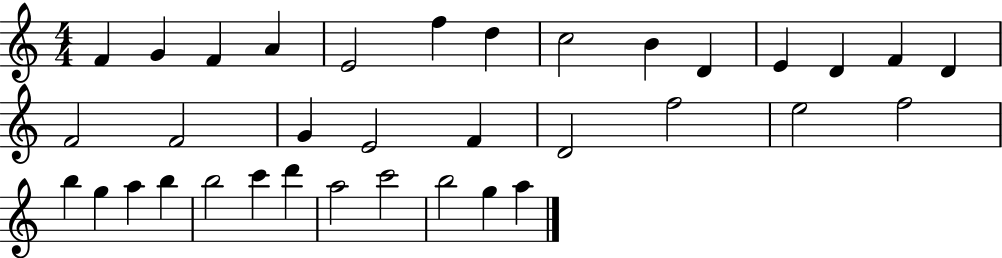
F4/q G4/q F4/q A4/q E4/h F5/q D5/q C5/h B4/q D4/q E4/q D4/q F4/q D4/q F4/h F4/h G4/q E4/h F4/q D4/h F5/h E5/h F5/h B5/q G5/q A5/q B5/q B5/h C6/q D6/q A5/h C6/h B5/h G5/q A5/q